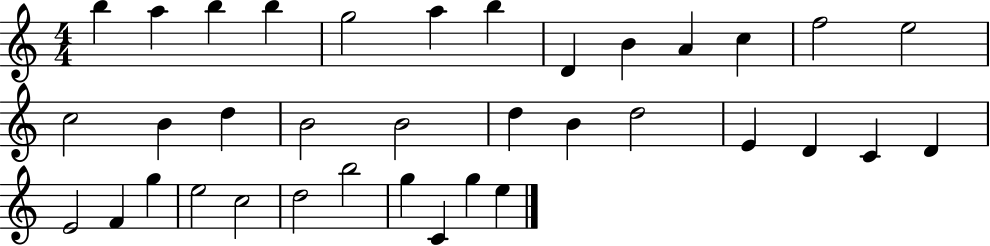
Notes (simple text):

B5/q A5/q B5/q B5/q G5/h A5/q B5/q D4/q B4/q A4/q C5/q F5/h E5/h C5/h B4/q D5/q B4/h B4/h D5/q B4/q D5/h E4/q D4/q C4/q D4/q E4/h F4/q G5/q E5/h C5/h D5/h B5/h G5/q C4/q G5/q E5/q